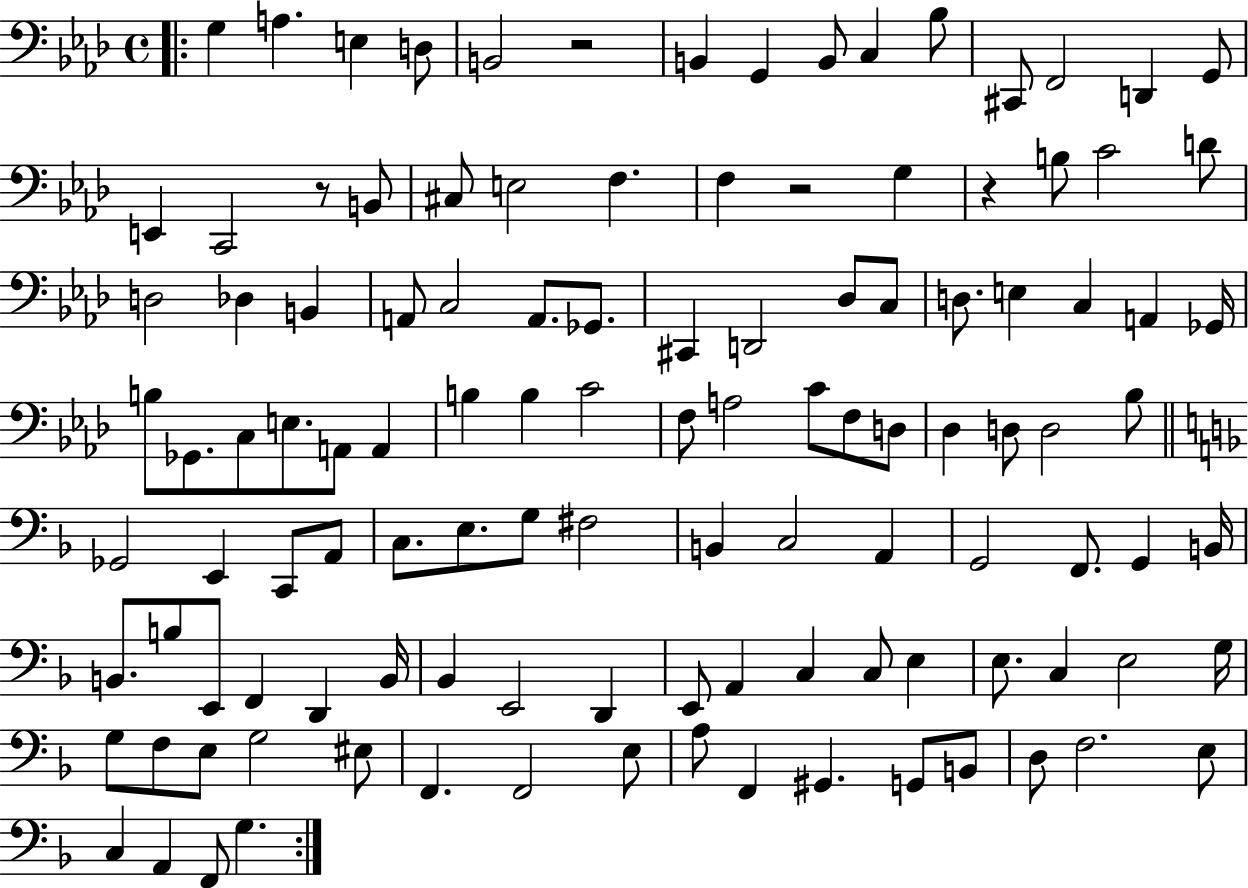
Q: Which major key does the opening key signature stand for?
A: Ab major